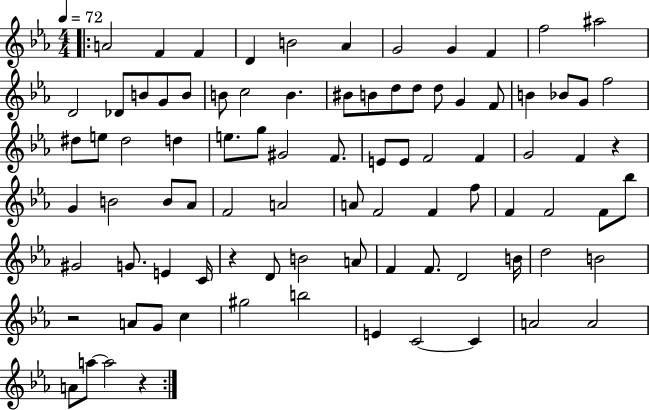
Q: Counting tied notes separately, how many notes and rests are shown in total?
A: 88